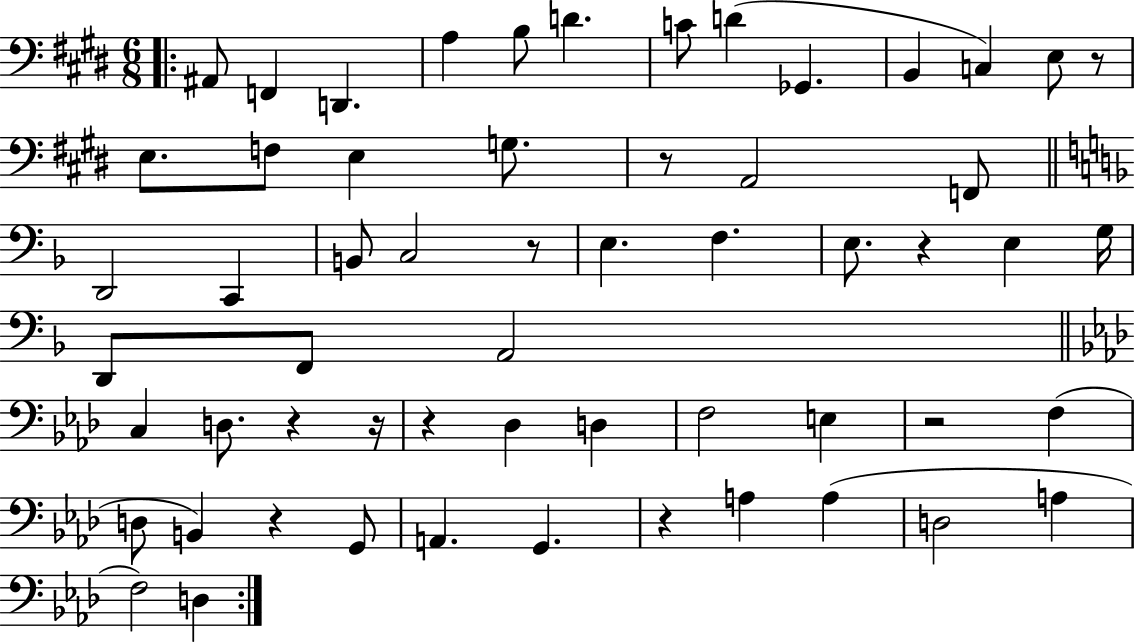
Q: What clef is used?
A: bass